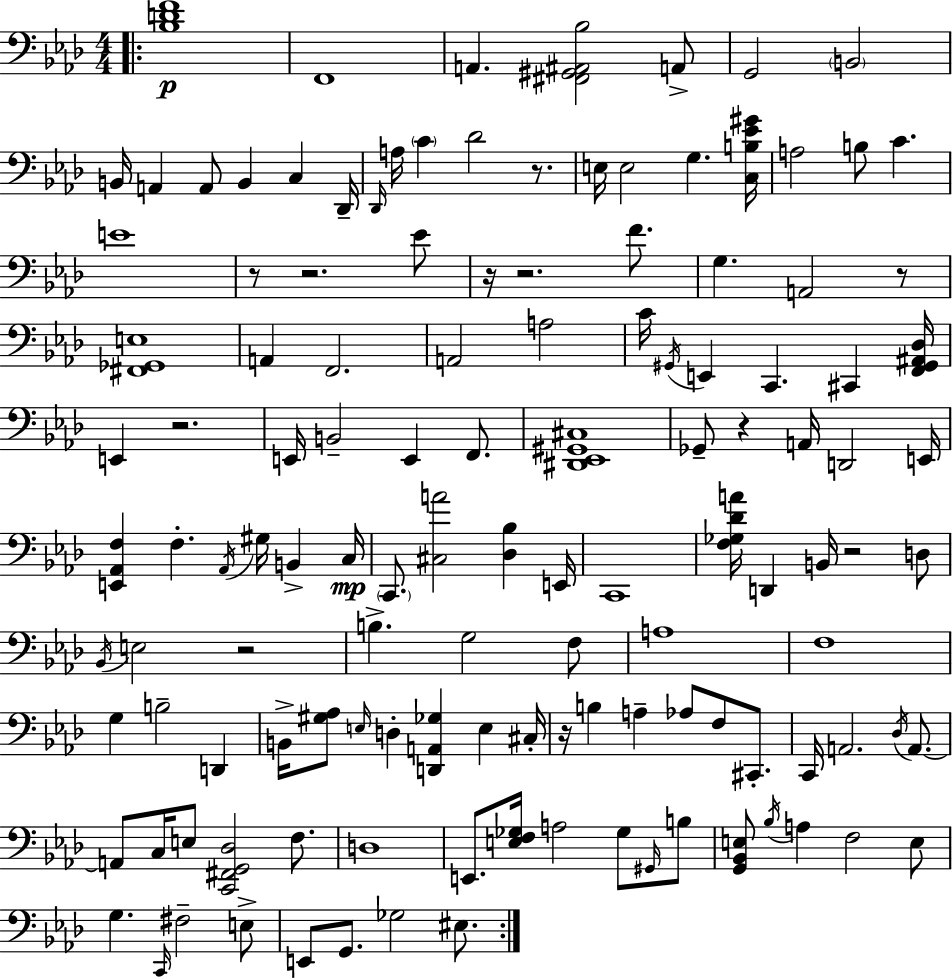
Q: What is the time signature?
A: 4/4